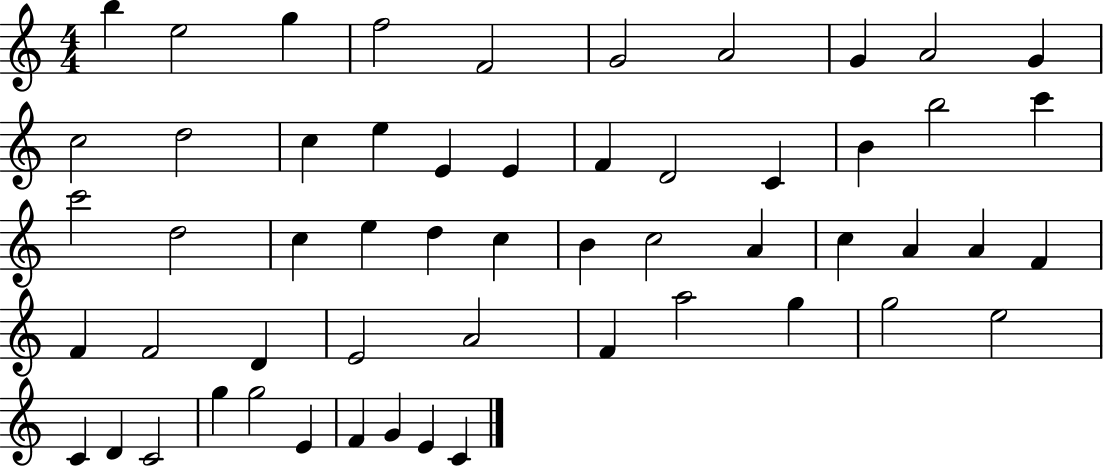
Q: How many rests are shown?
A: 0